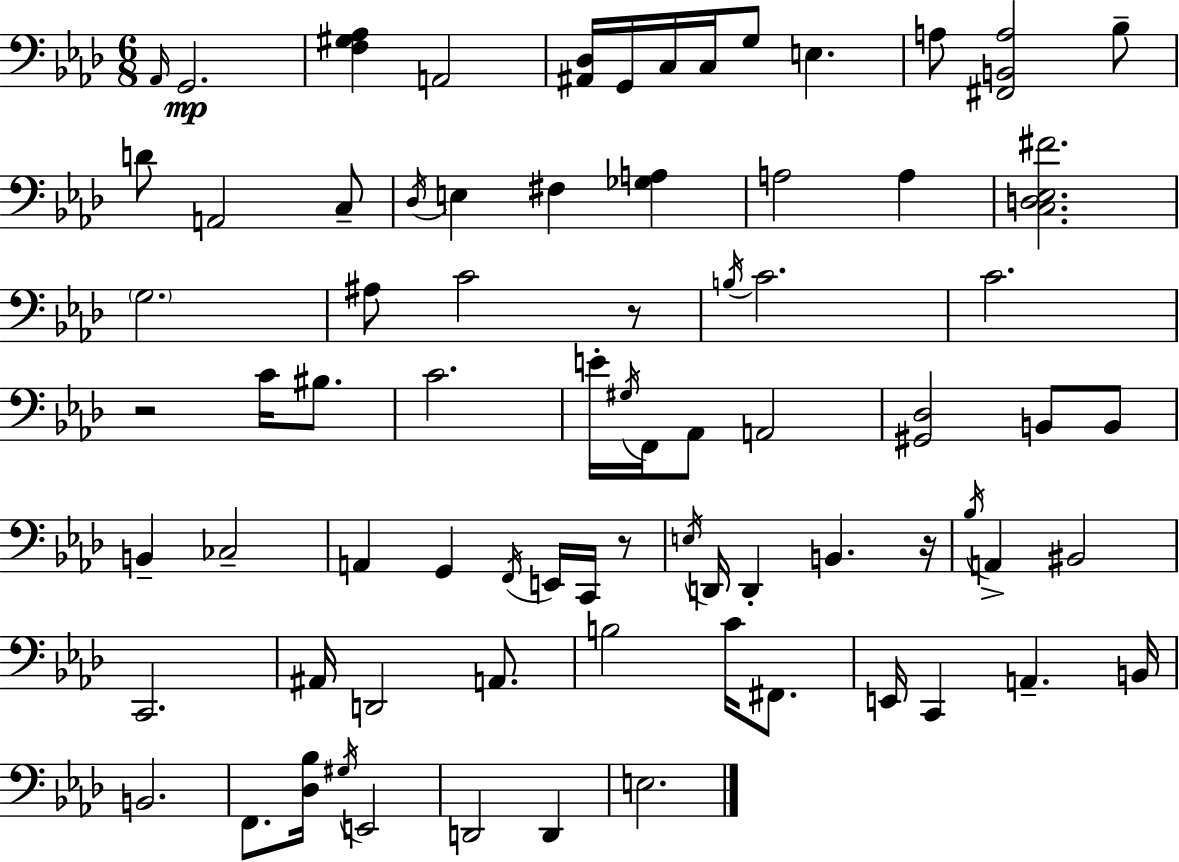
X:1
T:
M:6/8
L:1/8
K:Ab clef=bass
{A,,/2} !mp!G,,6 | [F,^G,A,]2 =A,,4 | [^A,,D,]/2 G,,/2 C,/2 C,/2 G, =E,3 | =A, [^F,,=B,,=A,]4 !tenuto!_B, |
=D =A,,4 !tenuto!C, | {/D,/2} =E,2 ^F,2 [_G,=A,]2 | =A,4 =A,2 | [C,=D,E,^F]6 |
G,6 | ^A, C4 z | {/=B,/2} C6 | C6 |
z4 C/2 ^B,3/2 | C6 | .=E/2 {/^G,/2} F,,/2 A,, =A,,4 | [^G,,D,]4 =B,, =B,, |
!tenuto!=B,,2 !tenuto!_C,4 | =A,,2 G,,2 {/F,,/2} =E,,/2 C,,/2 z | {/=E,/2} =D,,/2 .=D,,2 =B,,3 z/2 | {/B,/2} !accent!=A,,2 ^B,,4 |
C,,6 | ^A,,/2 =D,,4 =A,,3/2 | =B,4 C/2 ^F,,3/2 | =E,,/2 C,,2 !tenuto!=A,,3 =B,,/2 |
=B,,6 | F,,3/2 [D,B,]/2 {/^G,/2} =E,,4 | =D,,4 =D,,2 | =E,6 |]